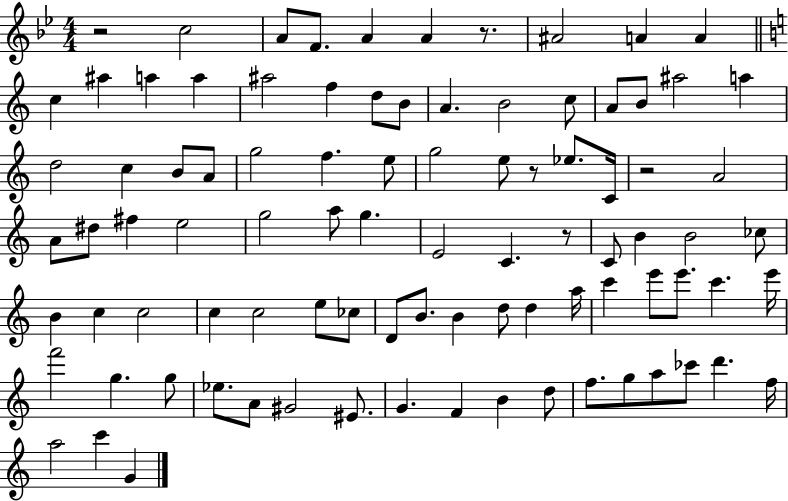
{
  \clef treble
  \numericTimeSignature
  \time 4/4
  \key bes \major
  r2 c''2 | a'8 f'8. a'4 a'4 r8. | ais'2 a'4 a'4 | \bar "||" \break \key c \major c''4 ais''4 a''4 a''4 | ais''2 f''4 d''8 b'8 | a'4. b'2 c''8 | a'8 b'8 ais''2 a''4 | \break d''2 c''4 b'8 a'8 | g''2 f''4. e''8 | g''2 e''8 r8 ees''8. c'16 | r2 a'2 | \break a'8 dis''8 fis''4 e''2 | g''2 a''8 g''4. | e'2 c'4. r8 | c'8 b'4 b'2 ces''8 | \break b'4 c''4 c''2 | c''4 c''2 e''8 ces''8 | d'8 b'8. b'4 d''8 d''4 a''16 | c'''4 e'''8 e'''8. c'''4. e'''16 | \break f'''2 g''4. g''8 | ees''8. a'8 gis'2 eis'8. | g'4. f'4 b'4 d''8 | f''8. g''8 a''8 ces'''8 d'''4. f''16 | \break a''2 c'''4 g'4 | \bar "|."
}